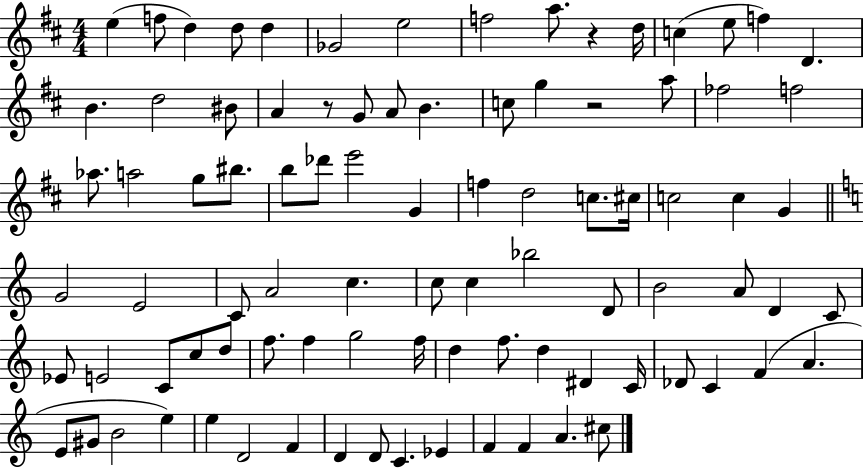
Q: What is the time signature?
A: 4/4